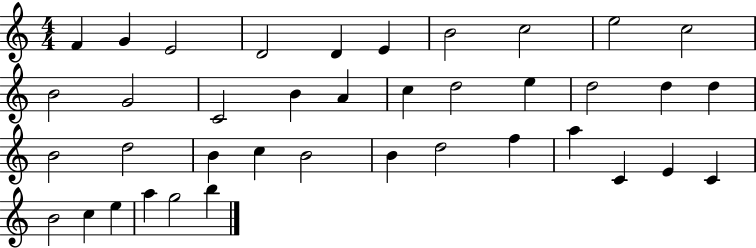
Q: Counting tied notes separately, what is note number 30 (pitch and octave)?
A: A5